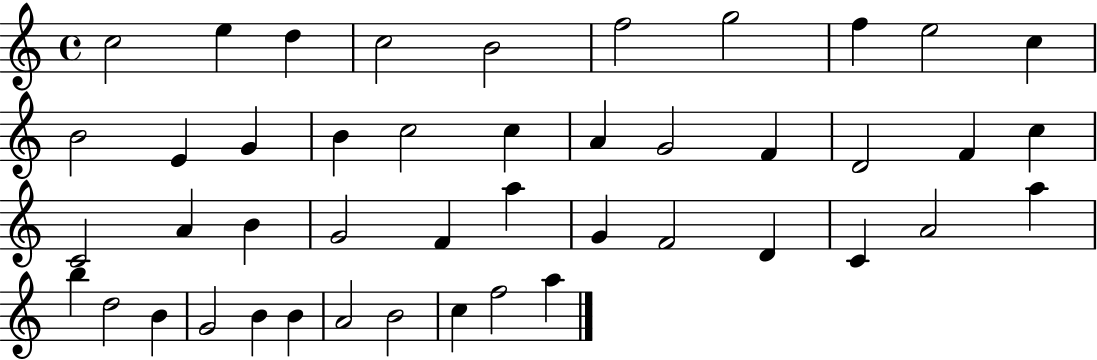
X:1
T:
M:C
L:1/8
K:C
c4 e2 d2 | c4 B4 | f4 g4 | f2 e4 c2 |
B4 E2 G2 | B2 c4 c2 | A2 G4 F2 | D4 F2 c2 |
C4 A2 B2 | G4 F2 a2 | G2 F4 D2 | C2 A4 a2 |
b2 d4 B2 | G4 B2 B2 | A4 B4 | c2 f4 a2 |]